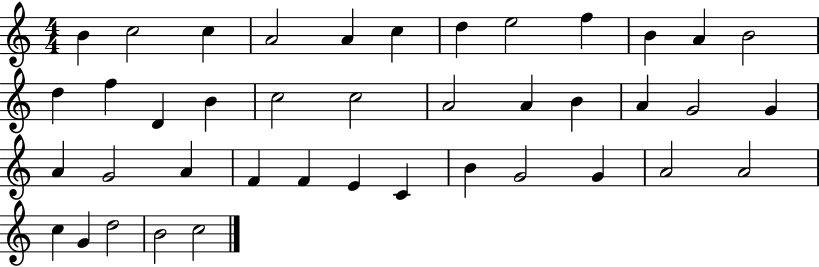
B4/q C5/h C5/q A4/h A4/q C5/q D5/q E5/h F5/q B4/q A4/q B4/h D5/q F5/q D4/q B4/q C5/h C5/h A4/h A4/q B4/q A4/q G4/h G4/q A4/q G4/h A4/q F4/q F4/q E4/q C4/q B4/q G4/h G4/q A4/h A4/h C5/q G4/q D5/h B4/h C5/h